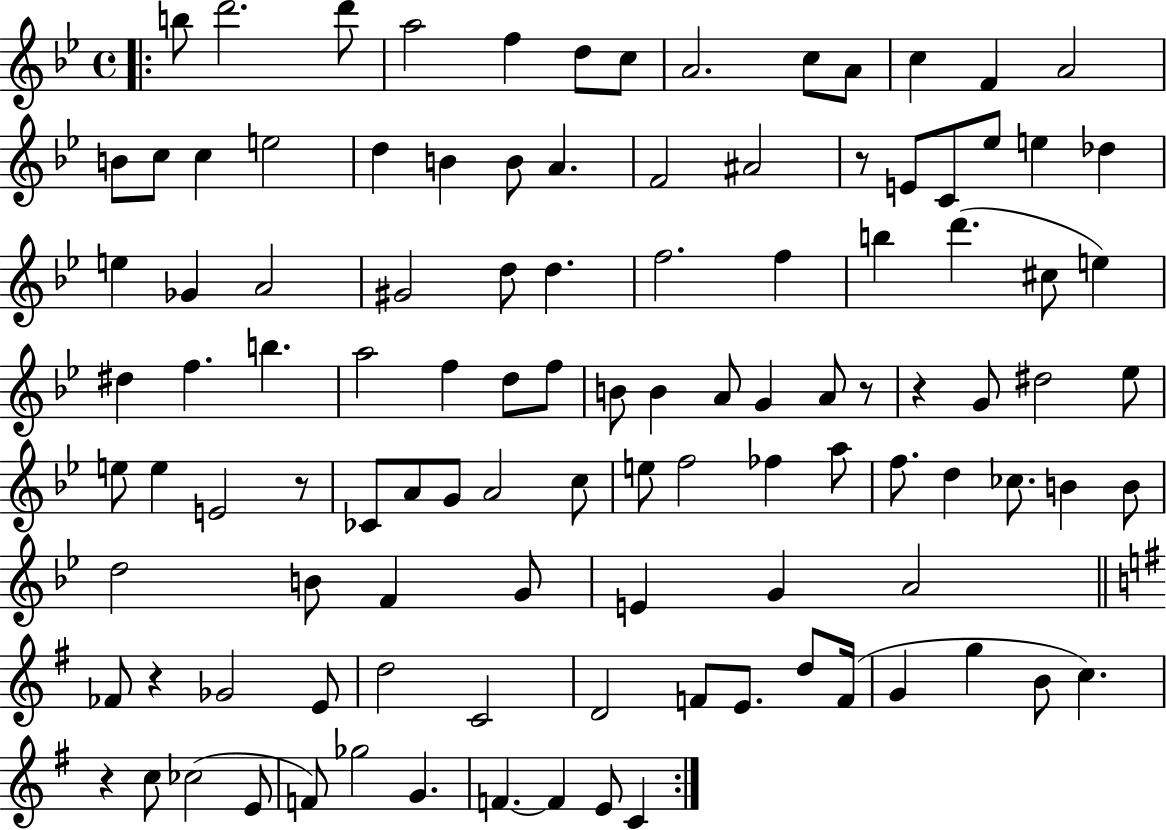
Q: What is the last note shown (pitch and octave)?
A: C4